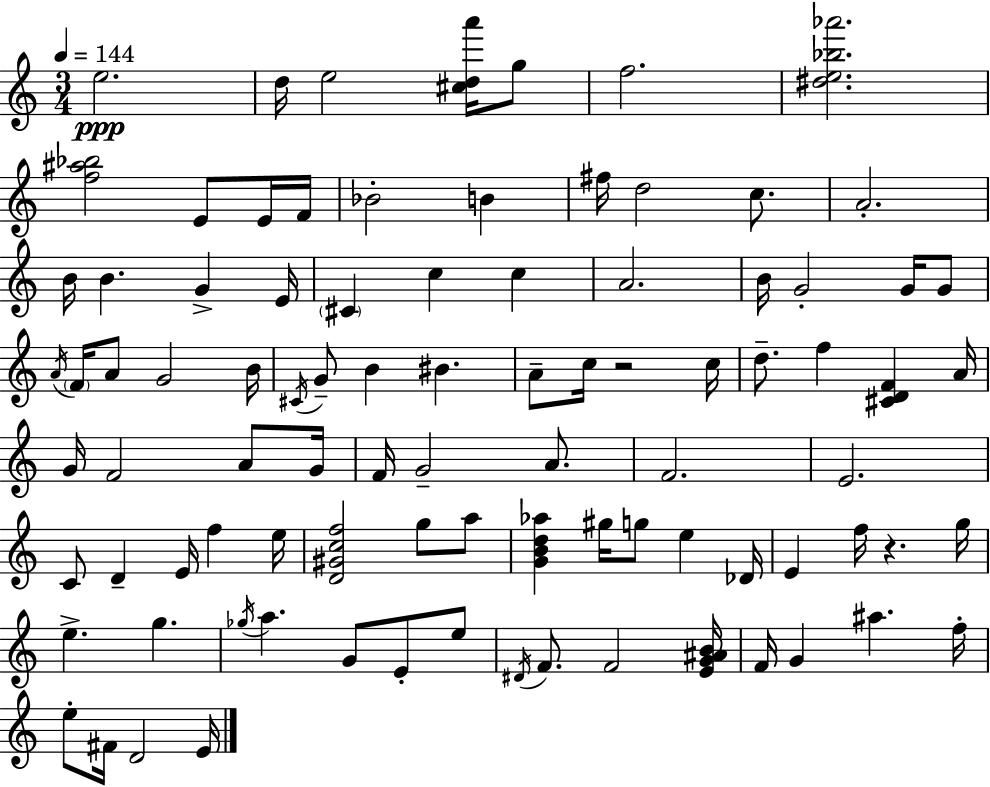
E5/h. D5/s E5/h [C#5,D5,A6]/s G5/e F5/h. [D#5,E5,Bb5,Ab6]/h. [F5,A#5,Bb5]/h E4/e E4/s F4/s Bb4/h B4/q F#5/s D5/h C5/e. A4/h. B4/s B4/q. G4/q E4/s C#4/q C5/q C5/q A4/h. B4/s G4/h G4/s G4/e {A4/s} F4/s A4/e G4/h B4/s {C#4/s} G4/e B4/q B#4/q. A4/e C5/s R/h C5/s D5/e. F5/q [C#4,D4,F4]/q A4/s G4/s F4/h A4/e G4/s F4/s G4/h A4/e. F4/h. E4/h. C4/e D4/q E4/s F5/q E5/s [D4,G#4,C5,F5]/h G5/e A5/e [G4,B4,D5,Ab5]/q G#5/s G5/e E5/q Db4/s E4/q F5/s R/q. G5/s E5/q. G5/q. {Gb5/s} A5/q. G4/e E4/e E5/e {D#4/s} F4/e. F4/h [E4,G4,A#4,B4]/s F4/s G4/q A#5/q. F5/s E5/e F#4/s D4/h E4/s